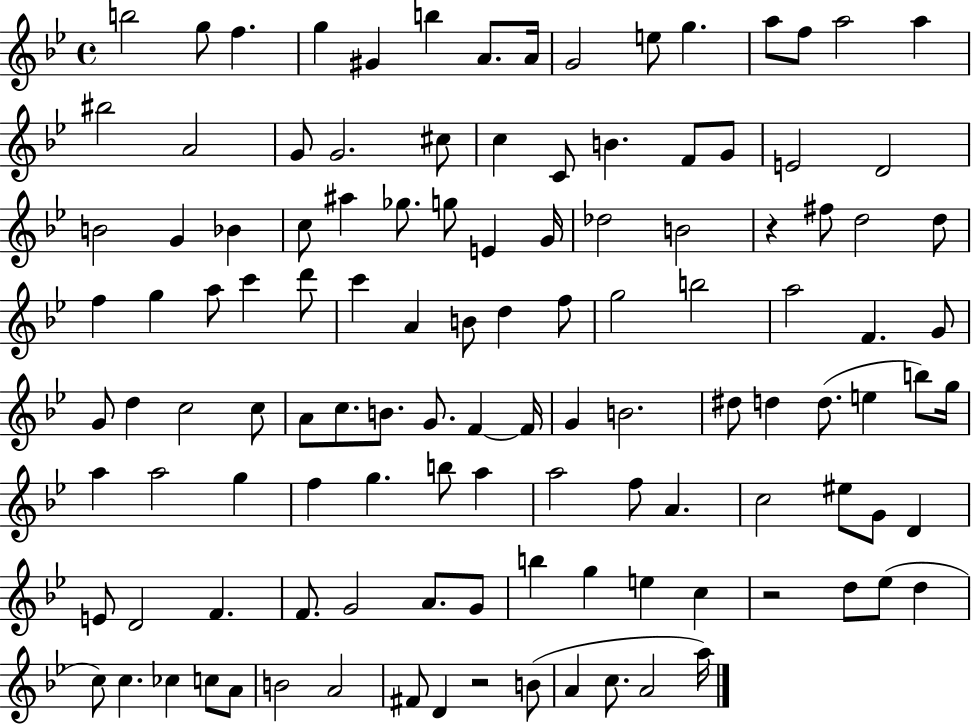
B5/h G5/e F5/q. G5/q G#4/q B5/q A4/e. A4/s G4/h E5/e G5/q. A5/e F5/e A5/h A5/q B#5/h A4/h G4/e G4/h. C#5/e C5/q C4/e B4/q. F4/e G4/e E4/h D4/h B4/h G4/q Bb4/q C5/e A#5/q Gb5/e. G5/e E4/q G4/s Db5/h B4/h R/q F#5/e D5/h D5/e F5/q G5/q A5/e C6/q D6/e C6/q A4/q B4/e D5/q F5/e G5/h B5/h A5/h F4/q. G4/e G4/e D5/q C5/h C5/e A4/e C5/e. B4/e. G4/e. F4/q F4/s G4/q B4/h. D#5/e D5/q D5/e. E5/q B5/e G5/s A5/q A5/h G5/q F5/q G5/q. B5/e A5/q A5/h F5/e A4/q. C5/h E#5/e G4/e D4/q E4/e D4/h F4/q. F4/e. G4/h A4/e. G4/e B5/q G5/q E5/q C5/q R/h D5/e Eb5/e D5/q C5/e C5/q. Cb5/q C5/e A4/e B4/h A4/h F#4/e D4/q R/h B4/e A4/q C5/e. A4/h A5/s